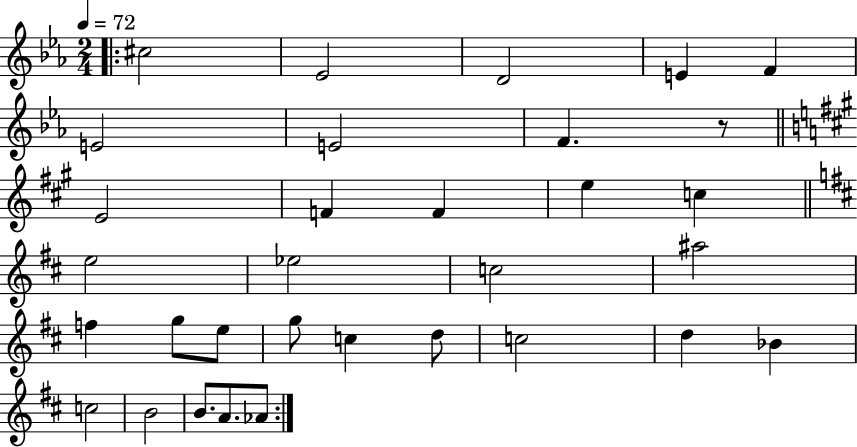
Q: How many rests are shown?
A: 1